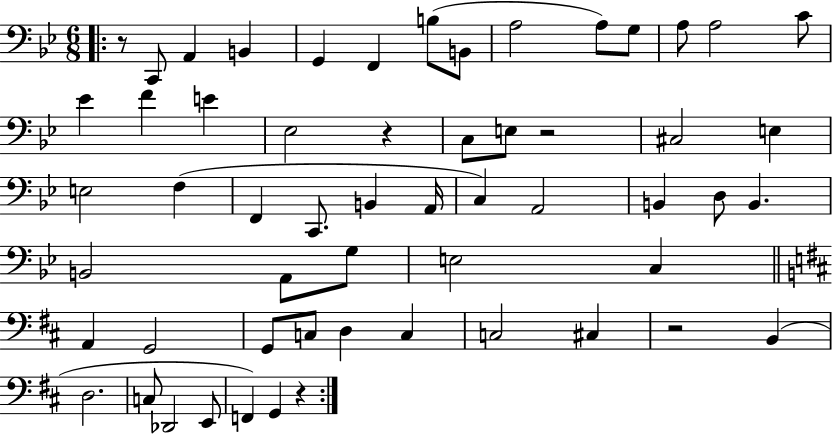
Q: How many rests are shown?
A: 5